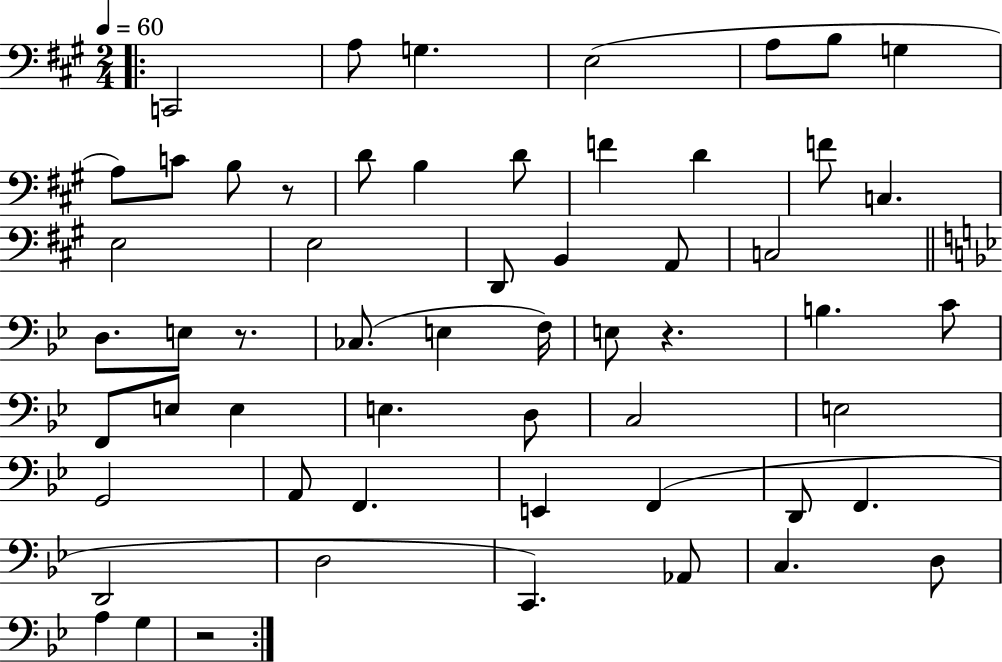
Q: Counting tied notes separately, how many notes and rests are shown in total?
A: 57